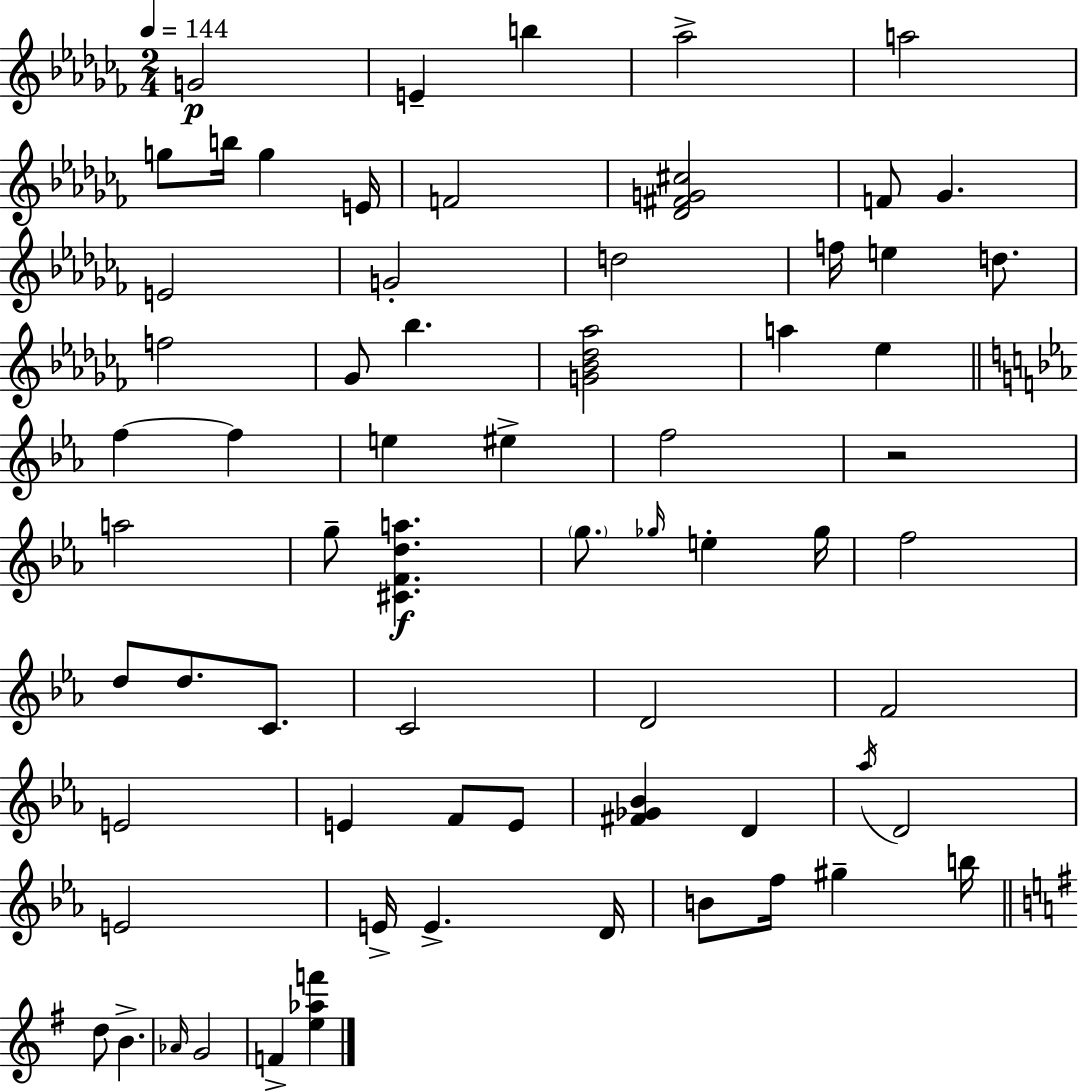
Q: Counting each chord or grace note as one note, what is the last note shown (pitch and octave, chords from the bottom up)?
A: [E5,Ab5,F6]